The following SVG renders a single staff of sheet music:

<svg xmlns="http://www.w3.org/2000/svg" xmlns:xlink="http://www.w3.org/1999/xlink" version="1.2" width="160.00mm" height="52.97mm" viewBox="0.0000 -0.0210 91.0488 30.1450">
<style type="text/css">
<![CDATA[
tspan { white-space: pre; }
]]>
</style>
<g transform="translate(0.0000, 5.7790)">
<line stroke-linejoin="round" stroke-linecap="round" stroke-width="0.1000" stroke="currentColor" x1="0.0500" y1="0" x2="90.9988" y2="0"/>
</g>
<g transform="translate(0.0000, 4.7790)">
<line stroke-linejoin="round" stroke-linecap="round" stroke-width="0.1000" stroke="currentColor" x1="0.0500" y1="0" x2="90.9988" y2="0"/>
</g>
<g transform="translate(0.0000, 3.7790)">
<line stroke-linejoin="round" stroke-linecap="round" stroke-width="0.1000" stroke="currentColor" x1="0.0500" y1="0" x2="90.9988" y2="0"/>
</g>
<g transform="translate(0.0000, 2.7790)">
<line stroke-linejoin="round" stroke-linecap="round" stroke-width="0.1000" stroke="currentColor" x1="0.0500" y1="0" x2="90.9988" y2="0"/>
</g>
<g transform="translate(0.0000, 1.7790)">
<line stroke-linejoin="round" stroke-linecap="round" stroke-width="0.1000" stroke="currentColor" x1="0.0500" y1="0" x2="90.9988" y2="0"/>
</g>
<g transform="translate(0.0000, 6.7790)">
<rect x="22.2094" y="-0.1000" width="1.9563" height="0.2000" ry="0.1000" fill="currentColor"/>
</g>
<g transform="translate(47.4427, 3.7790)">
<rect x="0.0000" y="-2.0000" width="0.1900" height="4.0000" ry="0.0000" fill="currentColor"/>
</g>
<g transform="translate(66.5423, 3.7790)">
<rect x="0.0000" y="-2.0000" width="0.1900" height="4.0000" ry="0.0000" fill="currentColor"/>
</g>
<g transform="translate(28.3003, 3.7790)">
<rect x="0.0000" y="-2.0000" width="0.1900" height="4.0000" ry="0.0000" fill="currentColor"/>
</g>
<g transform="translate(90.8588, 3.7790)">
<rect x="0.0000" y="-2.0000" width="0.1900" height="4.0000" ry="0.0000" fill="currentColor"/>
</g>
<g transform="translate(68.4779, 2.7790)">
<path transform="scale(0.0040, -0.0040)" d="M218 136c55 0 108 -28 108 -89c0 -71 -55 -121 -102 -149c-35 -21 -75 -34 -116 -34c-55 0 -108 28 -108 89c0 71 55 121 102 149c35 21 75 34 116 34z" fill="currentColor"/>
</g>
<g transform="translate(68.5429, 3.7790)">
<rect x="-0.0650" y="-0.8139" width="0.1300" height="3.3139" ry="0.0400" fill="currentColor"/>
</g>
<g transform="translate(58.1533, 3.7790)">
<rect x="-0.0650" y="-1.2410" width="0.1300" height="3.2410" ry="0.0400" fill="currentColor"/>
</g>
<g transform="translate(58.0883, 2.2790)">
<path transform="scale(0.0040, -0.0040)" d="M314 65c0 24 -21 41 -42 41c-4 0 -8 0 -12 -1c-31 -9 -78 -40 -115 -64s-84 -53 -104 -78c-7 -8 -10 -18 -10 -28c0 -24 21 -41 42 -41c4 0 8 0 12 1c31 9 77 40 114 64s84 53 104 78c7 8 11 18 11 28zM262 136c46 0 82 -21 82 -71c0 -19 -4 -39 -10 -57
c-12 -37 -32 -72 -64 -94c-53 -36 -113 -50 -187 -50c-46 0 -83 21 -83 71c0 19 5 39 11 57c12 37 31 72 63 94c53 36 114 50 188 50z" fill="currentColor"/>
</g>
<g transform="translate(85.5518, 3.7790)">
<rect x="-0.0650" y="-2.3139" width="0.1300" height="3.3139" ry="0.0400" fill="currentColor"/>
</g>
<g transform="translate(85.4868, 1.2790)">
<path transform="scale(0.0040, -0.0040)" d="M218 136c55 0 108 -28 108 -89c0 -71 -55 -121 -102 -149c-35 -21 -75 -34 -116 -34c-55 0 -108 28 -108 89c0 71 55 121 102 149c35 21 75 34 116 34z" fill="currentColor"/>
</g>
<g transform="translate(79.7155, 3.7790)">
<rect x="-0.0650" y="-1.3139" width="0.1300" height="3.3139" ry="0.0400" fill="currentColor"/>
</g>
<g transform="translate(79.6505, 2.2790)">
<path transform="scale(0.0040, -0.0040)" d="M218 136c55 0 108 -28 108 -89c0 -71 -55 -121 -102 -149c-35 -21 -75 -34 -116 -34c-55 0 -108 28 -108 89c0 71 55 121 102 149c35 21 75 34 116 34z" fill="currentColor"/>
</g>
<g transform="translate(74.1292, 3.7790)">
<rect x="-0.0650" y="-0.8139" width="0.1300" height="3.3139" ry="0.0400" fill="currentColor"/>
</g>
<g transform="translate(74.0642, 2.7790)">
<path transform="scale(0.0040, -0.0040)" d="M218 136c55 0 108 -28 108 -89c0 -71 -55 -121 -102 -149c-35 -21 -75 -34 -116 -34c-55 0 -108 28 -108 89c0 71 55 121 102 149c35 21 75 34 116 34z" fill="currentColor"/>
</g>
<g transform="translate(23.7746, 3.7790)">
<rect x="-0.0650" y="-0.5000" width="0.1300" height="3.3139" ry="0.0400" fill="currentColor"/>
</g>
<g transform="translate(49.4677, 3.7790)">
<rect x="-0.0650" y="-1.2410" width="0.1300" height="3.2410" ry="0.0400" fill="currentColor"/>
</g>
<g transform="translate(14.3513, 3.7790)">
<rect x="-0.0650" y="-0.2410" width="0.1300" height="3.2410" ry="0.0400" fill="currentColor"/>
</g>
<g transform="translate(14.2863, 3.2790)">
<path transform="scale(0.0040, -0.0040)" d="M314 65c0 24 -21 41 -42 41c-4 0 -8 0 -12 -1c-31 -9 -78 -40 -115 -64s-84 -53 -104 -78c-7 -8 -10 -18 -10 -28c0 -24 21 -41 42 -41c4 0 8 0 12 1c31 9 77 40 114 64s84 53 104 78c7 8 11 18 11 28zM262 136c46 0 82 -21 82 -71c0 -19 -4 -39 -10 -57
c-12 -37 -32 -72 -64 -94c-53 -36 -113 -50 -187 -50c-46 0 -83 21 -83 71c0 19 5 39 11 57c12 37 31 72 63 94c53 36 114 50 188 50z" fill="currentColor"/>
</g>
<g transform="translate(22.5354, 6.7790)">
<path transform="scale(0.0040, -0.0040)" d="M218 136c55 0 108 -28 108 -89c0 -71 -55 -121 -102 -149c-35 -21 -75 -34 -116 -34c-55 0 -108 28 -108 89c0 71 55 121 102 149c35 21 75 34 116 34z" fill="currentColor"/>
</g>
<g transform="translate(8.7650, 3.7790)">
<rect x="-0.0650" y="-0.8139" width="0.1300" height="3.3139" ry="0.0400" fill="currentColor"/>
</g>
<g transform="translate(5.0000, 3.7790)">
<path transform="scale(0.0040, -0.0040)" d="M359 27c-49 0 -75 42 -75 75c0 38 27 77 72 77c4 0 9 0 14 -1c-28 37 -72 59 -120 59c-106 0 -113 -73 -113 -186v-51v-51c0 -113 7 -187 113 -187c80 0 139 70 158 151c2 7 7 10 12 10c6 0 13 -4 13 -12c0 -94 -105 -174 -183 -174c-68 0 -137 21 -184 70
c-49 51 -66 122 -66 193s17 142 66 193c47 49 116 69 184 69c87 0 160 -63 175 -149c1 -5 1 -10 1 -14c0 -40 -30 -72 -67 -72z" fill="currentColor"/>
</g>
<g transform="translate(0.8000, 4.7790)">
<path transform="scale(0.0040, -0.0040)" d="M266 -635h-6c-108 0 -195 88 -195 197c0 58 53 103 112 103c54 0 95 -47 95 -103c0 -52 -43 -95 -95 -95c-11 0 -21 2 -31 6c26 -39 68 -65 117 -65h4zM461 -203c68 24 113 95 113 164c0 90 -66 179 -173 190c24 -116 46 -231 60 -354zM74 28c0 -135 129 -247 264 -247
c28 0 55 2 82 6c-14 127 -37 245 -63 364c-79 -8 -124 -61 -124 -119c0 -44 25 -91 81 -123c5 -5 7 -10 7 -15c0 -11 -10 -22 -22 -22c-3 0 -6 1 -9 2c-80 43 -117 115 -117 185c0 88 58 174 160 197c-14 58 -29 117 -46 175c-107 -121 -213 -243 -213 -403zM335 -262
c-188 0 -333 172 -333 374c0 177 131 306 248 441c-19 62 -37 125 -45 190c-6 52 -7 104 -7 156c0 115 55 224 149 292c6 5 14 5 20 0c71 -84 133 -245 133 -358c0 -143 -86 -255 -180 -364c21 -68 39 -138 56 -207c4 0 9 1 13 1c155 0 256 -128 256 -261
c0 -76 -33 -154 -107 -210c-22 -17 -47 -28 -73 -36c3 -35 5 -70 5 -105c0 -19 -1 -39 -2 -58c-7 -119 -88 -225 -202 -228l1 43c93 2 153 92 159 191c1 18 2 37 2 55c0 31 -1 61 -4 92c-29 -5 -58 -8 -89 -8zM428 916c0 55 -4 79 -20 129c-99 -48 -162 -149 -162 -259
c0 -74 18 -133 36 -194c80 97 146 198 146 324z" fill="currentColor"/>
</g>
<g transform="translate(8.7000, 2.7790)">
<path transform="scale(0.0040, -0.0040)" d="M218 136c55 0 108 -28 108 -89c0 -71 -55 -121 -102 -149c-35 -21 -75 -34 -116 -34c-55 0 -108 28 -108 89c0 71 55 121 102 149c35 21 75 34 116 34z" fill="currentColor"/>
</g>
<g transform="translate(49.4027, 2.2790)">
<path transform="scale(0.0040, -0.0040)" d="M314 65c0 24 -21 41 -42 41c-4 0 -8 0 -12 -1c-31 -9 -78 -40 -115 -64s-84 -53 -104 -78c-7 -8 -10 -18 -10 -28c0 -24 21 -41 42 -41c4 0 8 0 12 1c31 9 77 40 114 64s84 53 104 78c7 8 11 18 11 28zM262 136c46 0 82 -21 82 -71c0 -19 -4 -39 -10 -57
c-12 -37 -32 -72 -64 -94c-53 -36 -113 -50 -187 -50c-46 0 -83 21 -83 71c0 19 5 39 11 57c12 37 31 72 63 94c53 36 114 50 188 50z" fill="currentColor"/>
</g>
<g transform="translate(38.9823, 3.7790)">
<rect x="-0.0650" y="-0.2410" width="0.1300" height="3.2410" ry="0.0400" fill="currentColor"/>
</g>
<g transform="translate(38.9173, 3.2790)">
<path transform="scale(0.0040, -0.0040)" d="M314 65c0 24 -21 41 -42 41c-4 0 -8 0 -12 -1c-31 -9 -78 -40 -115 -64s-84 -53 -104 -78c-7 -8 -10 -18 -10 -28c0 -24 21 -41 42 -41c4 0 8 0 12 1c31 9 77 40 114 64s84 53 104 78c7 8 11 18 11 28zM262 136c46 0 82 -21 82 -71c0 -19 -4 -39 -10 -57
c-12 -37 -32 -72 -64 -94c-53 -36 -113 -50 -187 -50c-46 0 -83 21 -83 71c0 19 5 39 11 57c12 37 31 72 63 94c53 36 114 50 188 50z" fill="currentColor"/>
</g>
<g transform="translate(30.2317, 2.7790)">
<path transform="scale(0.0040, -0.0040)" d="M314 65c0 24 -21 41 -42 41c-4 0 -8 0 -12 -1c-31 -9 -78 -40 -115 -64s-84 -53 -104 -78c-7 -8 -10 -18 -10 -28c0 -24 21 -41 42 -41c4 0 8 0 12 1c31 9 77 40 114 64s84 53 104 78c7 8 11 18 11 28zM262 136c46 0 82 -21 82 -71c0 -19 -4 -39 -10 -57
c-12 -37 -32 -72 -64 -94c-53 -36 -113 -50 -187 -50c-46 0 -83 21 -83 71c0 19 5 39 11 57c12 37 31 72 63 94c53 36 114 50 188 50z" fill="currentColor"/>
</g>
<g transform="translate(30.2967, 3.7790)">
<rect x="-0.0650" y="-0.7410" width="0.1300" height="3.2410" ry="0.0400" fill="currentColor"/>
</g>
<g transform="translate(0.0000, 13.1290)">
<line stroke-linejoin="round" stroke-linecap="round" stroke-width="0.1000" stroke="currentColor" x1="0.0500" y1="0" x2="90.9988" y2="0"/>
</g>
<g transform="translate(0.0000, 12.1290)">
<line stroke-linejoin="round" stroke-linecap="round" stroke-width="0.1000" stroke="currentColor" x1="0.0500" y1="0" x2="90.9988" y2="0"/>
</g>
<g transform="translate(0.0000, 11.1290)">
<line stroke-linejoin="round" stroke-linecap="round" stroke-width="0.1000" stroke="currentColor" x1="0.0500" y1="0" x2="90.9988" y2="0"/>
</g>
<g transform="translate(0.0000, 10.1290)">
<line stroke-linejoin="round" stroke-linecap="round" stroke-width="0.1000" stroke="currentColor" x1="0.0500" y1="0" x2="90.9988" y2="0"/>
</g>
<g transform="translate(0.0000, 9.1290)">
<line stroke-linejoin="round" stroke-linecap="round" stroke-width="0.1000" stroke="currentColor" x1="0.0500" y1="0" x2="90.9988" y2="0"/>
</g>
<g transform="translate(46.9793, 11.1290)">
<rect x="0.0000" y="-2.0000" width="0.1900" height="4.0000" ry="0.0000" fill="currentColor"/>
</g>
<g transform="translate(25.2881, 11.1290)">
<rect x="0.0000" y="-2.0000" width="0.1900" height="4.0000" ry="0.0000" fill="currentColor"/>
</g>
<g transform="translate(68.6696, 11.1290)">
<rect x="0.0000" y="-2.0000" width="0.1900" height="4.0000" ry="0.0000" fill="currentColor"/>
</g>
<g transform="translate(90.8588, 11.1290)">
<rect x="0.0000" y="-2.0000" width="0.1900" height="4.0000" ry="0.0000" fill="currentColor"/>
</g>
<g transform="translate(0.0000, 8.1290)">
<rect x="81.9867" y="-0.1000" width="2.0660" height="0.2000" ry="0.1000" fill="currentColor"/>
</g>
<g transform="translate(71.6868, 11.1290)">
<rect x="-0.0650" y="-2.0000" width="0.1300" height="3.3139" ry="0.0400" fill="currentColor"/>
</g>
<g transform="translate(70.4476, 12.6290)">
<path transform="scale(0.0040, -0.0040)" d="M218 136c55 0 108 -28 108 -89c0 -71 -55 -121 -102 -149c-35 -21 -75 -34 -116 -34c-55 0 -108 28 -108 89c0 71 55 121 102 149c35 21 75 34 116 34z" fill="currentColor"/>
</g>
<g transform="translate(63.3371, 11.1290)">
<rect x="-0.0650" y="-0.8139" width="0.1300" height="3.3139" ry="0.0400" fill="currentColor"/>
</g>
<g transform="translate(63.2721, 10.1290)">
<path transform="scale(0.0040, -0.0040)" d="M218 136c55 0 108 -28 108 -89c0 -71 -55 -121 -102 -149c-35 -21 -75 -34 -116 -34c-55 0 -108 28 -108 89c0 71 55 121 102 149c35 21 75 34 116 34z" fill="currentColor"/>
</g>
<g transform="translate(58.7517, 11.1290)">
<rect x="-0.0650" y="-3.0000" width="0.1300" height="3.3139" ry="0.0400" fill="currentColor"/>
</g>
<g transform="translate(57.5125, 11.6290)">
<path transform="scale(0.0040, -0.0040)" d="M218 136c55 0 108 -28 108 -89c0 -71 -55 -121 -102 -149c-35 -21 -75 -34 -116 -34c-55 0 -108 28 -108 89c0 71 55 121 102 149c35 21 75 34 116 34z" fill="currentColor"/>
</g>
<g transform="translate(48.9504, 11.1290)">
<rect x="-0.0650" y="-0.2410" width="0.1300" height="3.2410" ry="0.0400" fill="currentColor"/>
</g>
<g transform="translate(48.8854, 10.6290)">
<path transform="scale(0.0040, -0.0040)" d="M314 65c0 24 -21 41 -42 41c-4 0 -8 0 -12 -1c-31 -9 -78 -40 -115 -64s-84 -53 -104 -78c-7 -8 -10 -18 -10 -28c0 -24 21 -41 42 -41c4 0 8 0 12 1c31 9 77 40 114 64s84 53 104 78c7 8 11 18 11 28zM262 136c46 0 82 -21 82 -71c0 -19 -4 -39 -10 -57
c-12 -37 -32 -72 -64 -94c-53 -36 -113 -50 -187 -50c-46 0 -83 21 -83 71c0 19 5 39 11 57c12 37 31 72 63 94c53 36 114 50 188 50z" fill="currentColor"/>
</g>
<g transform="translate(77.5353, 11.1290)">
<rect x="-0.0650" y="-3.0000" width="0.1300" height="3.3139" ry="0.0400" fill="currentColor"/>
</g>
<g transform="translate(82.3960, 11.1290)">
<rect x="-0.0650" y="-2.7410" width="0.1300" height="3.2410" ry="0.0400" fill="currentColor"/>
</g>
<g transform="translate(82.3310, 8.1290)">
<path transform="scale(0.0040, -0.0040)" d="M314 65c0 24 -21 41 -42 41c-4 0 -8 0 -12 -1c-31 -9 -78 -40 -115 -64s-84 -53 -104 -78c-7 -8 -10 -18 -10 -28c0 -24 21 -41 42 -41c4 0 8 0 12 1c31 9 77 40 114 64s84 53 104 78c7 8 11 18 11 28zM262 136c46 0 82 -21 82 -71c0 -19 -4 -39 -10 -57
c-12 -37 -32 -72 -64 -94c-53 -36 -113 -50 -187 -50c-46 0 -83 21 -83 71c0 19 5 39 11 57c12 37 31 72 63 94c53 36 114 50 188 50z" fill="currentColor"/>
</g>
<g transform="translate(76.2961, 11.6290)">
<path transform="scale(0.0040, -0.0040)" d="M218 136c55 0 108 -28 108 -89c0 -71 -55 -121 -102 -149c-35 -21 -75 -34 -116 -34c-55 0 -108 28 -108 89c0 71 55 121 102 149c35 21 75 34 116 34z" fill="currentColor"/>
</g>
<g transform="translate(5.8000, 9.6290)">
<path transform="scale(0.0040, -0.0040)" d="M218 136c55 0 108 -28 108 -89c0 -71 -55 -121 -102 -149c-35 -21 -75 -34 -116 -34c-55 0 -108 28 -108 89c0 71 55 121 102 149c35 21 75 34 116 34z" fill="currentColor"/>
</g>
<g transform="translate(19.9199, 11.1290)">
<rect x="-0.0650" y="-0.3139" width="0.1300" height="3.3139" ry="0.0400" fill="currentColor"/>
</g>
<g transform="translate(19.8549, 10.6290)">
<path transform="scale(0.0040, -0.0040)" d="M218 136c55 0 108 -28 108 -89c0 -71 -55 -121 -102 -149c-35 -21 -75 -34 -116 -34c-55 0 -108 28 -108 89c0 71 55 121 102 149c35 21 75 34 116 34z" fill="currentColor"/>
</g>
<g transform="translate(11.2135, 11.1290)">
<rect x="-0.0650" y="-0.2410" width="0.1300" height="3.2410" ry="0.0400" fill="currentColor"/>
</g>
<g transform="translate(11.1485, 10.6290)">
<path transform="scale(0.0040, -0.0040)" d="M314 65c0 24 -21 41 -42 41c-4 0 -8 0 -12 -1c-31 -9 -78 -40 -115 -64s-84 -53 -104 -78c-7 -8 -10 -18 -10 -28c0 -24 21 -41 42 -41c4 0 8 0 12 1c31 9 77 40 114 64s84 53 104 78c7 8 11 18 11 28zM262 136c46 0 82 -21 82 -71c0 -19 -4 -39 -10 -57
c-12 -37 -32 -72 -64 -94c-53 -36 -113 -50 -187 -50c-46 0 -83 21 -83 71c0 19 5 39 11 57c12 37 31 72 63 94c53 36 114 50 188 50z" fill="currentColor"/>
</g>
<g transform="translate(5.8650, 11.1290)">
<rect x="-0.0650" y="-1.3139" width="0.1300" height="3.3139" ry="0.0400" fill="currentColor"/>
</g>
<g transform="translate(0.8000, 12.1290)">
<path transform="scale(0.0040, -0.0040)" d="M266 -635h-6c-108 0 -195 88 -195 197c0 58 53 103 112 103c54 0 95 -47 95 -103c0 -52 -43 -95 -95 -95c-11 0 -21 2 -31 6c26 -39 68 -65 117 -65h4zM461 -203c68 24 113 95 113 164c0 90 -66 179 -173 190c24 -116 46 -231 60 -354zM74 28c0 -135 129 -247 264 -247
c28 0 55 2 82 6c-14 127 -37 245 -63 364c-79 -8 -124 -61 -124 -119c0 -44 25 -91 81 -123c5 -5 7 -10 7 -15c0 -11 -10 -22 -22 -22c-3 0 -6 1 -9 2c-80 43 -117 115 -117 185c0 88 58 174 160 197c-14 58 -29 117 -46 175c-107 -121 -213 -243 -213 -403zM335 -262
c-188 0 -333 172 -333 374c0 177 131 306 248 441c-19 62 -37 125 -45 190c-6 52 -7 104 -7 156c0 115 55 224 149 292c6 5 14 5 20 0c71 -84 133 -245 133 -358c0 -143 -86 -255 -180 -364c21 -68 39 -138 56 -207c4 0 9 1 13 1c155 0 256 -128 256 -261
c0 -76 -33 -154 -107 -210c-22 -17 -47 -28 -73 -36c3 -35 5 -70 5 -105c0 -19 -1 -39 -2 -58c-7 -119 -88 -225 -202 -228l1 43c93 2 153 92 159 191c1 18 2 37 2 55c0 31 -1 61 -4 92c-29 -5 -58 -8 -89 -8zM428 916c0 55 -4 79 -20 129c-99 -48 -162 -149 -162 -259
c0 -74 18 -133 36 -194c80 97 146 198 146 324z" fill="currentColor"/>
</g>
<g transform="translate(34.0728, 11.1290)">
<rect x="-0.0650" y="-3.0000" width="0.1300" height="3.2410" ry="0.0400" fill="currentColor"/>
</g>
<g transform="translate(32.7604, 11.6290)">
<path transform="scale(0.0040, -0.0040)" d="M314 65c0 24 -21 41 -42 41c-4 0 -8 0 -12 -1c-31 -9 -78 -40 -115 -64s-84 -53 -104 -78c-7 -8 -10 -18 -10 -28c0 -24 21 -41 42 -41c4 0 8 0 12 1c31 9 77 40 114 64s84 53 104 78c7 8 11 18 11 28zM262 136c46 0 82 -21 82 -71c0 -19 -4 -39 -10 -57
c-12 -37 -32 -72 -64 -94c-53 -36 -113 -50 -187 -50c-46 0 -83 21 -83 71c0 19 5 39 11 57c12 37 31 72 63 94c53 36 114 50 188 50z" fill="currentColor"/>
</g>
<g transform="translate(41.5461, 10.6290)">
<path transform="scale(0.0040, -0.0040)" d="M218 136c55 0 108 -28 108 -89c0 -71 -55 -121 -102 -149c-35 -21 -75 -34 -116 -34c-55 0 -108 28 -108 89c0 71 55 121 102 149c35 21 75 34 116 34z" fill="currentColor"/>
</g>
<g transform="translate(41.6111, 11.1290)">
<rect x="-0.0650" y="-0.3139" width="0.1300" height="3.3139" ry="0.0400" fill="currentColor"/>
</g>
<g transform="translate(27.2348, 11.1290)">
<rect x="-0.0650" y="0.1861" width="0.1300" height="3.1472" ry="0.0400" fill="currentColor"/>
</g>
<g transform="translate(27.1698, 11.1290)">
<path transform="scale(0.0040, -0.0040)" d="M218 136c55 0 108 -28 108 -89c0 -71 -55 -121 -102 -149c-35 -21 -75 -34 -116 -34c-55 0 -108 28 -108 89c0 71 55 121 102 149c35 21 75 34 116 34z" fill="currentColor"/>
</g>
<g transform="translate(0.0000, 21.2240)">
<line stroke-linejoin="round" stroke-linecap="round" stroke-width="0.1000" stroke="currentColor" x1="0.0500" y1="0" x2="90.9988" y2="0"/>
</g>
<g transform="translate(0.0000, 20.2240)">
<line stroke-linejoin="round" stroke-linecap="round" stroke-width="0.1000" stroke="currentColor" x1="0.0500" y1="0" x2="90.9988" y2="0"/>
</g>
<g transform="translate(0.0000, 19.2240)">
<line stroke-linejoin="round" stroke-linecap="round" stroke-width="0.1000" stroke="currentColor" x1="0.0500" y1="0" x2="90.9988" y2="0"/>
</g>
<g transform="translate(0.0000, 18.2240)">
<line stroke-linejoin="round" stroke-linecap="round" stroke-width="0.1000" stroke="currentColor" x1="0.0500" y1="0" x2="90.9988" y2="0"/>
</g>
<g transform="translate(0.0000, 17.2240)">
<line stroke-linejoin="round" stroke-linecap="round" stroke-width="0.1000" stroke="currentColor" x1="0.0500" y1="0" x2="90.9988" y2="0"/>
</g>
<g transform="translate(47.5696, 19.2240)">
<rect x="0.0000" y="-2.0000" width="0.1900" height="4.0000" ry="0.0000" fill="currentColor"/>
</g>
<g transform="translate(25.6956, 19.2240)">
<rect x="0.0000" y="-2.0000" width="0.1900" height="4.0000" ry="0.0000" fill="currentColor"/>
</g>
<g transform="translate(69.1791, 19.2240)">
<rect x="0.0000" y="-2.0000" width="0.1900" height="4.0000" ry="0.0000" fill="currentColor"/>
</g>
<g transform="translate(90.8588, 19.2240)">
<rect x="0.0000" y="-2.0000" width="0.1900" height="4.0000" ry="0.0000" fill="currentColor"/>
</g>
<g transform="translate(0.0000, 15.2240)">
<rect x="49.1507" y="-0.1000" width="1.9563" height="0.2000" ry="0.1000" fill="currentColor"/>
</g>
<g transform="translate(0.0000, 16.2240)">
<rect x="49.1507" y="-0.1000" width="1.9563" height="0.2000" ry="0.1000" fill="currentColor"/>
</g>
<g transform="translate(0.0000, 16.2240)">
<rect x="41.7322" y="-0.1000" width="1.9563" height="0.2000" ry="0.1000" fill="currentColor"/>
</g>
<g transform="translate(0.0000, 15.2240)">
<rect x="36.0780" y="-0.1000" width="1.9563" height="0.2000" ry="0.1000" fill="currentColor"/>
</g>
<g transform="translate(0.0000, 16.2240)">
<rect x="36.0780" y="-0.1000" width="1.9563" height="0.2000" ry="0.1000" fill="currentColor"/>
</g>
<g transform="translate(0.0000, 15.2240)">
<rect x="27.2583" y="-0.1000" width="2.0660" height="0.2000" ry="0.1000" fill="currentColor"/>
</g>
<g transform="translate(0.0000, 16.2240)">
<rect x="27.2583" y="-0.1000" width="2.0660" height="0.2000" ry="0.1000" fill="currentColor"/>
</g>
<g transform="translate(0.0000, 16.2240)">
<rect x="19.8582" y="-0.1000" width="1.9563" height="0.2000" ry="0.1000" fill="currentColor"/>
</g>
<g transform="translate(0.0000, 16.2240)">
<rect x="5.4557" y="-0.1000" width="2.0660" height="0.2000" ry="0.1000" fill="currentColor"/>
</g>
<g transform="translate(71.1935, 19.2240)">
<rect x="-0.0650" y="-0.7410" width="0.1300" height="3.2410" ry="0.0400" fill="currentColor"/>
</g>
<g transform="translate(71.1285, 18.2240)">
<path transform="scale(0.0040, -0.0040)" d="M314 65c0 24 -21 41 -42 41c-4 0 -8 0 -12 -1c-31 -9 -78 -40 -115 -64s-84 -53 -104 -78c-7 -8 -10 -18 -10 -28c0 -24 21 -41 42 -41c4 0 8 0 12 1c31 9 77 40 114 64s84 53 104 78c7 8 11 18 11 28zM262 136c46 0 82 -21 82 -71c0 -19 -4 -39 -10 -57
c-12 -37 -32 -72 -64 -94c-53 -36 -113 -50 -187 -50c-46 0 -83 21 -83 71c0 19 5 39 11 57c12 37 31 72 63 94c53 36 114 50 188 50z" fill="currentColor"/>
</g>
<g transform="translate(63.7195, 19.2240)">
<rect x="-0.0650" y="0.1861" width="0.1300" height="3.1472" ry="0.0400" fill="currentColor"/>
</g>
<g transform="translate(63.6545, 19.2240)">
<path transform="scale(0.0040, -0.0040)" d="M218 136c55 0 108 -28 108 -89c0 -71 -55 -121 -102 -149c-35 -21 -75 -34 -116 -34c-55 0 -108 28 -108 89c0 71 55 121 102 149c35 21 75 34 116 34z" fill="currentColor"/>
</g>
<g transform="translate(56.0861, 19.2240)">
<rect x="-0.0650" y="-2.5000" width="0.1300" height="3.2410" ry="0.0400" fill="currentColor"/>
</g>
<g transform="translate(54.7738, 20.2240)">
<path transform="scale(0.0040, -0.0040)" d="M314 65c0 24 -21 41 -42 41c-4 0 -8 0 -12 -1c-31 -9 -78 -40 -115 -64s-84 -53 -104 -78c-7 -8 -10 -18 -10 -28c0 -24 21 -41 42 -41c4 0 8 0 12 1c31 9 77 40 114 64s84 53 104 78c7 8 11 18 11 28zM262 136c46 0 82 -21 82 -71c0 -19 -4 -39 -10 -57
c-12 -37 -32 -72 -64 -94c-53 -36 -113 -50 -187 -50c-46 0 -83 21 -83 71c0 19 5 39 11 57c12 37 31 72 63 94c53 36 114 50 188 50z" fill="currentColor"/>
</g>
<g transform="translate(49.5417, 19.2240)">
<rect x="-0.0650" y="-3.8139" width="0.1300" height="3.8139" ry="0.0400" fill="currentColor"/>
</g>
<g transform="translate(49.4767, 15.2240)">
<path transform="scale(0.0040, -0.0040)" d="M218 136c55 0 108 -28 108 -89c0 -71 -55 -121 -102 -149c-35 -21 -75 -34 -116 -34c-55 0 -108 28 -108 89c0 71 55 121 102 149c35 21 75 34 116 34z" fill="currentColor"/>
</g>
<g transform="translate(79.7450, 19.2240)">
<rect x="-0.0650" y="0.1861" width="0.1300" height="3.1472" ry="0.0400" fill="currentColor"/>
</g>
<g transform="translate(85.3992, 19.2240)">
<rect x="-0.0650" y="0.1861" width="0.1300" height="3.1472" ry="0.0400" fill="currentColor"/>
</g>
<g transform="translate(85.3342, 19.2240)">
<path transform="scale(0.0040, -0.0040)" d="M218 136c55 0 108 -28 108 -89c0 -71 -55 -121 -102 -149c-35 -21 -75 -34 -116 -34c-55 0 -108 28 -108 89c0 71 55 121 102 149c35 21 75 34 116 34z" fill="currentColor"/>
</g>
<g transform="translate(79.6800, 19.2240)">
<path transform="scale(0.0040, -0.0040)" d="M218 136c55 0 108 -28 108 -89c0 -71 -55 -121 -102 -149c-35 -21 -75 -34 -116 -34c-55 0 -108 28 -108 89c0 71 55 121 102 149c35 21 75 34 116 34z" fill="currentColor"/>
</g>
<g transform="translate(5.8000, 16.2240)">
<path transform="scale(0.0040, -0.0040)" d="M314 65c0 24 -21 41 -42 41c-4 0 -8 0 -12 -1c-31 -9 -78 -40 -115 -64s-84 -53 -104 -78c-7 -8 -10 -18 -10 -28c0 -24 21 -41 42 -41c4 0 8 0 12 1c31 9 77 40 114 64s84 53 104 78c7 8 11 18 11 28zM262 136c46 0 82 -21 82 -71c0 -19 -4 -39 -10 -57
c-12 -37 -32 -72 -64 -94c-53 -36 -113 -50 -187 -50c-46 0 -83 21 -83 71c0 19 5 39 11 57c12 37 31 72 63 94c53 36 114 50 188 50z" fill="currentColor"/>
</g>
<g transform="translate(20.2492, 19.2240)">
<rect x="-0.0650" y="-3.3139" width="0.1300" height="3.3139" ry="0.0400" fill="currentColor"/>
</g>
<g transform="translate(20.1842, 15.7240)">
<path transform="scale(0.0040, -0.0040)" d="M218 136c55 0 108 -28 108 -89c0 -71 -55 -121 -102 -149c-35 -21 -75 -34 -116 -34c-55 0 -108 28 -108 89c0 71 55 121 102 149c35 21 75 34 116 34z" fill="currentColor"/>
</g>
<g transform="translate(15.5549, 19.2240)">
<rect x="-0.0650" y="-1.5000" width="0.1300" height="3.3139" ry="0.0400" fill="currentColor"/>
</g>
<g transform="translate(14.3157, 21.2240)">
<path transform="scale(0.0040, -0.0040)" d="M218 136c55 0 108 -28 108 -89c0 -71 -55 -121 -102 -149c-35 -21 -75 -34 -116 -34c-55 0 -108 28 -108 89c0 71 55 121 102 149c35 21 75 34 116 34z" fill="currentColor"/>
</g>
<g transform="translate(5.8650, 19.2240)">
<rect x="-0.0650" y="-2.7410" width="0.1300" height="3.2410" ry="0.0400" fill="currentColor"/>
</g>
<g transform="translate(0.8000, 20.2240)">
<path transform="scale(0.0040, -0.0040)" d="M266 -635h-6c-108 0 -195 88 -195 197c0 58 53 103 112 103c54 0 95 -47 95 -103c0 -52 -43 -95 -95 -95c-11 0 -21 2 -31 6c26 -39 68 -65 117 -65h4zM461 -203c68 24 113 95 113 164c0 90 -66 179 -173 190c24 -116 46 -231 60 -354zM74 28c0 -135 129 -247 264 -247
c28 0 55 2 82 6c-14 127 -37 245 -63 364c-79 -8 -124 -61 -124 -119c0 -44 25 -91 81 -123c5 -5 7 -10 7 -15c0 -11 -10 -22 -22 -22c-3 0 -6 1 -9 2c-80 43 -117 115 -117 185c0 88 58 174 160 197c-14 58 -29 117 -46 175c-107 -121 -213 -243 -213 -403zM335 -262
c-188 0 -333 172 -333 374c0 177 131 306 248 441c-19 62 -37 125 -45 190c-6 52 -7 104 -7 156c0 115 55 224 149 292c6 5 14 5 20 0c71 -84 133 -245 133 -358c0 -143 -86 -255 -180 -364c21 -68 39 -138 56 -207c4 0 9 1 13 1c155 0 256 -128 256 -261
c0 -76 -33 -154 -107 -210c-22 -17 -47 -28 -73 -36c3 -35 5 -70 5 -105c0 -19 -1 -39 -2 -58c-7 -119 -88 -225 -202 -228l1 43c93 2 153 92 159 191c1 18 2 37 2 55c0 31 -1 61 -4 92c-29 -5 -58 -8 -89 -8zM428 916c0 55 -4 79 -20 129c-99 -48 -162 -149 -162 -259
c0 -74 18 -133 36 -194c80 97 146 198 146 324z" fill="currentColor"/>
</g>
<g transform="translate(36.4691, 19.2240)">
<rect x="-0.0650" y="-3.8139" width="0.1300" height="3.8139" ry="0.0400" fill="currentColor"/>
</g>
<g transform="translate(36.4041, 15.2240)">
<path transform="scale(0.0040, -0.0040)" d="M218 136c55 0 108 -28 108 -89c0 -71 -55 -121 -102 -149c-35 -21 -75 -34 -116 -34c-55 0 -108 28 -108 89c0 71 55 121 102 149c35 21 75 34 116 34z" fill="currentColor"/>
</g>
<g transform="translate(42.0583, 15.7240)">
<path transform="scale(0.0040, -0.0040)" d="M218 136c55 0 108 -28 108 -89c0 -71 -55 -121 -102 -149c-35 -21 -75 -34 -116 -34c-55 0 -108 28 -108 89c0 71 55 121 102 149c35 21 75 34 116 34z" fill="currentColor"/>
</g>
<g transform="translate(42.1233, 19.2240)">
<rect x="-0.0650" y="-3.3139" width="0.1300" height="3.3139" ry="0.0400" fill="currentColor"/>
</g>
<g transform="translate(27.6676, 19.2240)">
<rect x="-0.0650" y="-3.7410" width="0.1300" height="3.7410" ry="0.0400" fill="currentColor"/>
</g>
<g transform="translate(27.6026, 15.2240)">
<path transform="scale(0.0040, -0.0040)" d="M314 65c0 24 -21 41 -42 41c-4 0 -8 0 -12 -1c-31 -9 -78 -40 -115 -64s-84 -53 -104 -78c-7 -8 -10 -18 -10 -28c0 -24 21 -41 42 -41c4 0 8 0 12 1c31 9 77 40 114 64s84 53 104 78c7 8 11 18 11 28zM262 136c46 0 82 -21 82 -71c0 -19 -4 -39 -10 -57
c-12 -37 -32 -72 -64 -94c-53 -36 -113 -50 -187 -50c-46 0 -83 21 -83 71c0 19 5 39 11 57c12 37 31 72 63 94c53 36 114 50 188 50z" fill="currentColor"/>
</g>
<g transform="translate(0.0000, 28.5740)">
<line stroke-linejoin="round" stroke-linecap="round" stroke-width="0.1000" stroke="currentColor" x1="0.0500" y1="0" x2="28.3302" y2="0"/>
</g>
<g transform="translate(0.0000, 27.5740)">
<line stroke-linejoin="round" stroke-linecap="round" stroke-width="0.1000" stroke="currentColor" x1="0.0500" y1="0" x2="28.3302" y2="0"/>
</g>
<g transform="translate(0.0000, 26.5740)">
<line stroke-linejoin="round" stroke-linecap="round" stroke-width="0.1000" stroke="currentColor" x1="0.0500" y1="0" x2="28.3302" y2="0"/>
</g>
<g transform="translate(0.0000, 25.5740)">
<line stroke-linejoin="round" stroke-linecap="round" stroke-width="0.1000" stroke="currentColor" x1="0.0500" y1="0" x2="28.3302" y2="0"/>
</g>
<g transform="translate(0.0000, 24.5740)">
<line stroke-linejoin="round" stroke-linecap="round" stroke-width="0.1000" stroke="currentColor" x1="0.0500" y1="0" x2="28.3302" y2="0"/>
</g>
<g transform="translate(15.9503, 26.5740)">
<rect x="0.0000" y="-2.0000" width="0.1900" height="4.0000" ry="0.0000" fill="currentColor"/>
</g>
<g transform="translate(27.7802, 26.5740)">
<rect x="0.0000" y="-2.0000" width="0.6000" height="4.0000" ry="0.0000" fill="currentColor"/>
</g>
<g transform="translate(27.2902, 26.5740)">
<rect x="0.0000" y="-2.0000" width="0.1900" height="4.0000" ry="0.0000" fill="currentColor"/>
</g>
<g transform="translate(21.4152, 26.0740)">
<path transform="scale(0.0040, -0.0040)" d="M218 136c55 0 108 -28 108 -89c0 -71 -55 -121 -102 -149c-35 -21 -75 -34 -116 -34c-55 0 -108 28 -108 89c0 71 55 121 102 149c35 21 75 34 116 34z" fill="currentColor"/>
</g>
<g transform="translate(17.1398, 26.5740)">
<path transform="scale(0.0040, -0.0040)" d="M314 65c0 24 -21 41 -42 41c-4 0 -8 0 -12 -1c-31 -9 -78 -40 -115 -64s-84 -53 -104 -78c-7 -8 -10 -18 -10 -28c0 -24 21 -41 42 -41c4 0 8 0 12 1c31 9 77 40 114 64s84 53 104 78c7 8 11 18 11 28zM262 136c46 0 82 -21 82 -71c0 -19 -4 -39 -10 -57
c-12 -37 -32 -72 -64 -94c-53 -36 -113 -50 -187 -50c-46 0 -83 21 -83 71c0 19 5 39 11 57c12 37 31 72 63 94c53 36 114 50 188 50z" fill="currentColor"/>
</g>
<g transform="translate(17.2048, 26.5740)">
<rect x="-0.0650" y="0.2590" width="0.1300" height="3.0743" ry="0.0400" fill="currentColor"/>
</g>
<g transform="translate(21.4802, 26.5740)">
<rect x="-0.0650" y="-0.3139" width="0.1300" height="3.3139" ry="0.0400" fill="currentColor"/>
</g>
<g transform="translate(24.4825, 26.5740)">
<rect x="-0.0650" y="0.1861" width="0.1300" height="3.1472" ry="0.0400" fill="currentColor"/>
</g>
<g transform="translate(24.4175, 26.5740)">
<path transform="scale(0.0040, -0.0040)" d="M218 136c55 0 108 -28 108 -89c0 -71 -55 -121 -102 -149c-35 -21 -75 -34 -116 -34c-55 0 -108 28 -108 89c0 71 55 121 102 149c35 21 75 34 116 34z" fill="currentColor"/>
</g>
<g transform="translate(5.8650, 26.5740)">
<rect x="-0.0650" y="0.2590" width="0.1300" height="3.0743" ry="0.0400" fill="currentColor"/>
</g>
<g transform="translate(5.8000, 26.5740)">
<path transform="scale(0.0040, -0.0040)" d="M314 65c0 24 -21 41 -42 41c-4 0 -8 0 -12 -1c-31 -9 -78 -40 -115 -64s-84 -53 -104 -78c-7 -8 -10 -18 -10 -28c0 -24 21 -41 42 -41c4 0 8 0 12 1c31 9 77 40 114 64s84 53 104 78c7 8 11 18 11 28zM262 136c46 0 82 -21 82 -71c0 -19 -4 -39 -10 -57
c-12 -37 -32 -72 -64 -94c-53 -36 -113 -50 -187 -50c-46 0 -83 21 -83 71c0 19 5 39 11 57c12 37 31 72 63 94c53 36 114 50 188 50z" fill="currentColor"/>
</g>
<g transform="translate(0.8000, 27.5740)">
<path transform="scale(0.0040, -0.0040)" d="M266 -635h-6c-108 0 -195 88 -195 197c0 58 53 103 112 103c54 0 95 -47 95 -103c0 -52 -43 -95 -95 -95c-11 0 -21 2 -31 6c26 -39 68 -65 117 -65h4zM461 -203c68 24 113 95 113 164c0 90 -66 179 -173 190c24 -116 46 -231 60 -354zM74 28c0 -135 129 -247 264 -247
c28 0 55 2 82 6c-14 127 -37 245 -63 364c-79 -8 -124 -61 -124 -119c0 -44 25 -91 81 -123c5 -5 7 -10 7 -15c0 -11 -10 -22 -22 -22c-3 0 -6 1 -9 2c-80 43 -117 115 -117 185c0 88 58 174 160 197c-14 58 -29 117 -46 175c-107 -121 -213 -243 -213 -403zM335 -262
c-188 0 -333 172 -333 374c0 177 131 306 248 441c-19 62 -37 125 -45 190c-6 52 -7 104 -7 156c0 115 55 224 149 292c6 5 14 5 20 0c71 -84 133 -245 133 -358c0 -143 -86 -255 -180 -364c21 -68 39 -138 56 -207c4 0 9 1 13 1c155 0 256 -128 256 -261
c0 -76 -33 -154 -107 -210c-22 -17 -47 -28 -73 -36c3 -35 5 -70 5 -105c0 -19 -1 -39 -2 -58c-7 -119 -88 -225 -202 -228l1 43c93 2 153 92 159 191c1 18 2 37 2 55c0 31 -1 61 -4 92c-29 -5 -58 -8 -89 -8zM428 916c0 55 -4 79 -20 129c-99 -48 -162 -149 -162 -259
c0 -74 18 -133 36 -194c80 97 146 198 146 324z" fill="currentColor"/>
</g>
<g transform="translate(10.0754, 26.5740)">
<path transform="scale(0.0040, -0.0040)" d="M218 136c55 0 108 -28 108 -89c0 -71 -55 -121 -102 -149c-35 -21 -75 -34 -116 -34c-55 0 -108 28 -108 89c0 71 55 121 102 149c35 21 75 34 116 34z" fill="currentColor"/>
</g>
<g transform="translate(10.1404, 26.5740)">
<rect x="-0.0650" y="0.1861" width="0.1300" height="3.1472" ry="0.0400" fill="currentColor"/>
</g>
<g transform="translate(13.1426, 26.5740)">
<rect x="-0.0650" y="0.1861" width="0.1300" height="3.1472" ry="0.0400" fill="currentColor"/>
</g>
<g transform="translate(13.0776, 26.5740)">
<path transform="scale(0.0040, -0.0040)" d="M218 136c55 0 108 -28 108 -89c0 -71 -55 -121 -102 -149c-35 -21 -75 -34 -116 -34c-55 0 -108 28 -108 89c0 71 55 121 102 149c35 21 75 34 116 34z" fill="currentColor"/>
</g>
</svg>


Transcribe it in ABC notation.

X:1
T:
M:C
L:1/8
K:C
d2 c4 C2 | d4 c4 | e4 e4 | d2 d2 e2 g2 |
e2 c4 c2 | B2 A4 c2 | c4 A2 d2 | F2 A2 a4 |
a4 E2 b2 | c'4 c'2 b2 | c'2 G4 B2 | d4 B2 B2 |
B4 B2 B2 | B4 c2 B2 |]